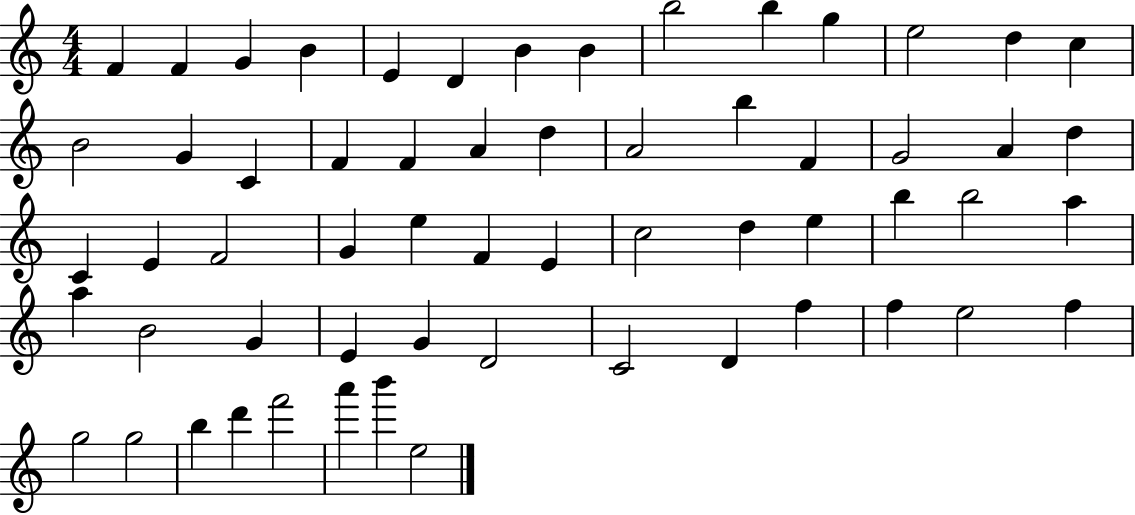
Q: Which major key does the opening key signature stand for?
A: C major